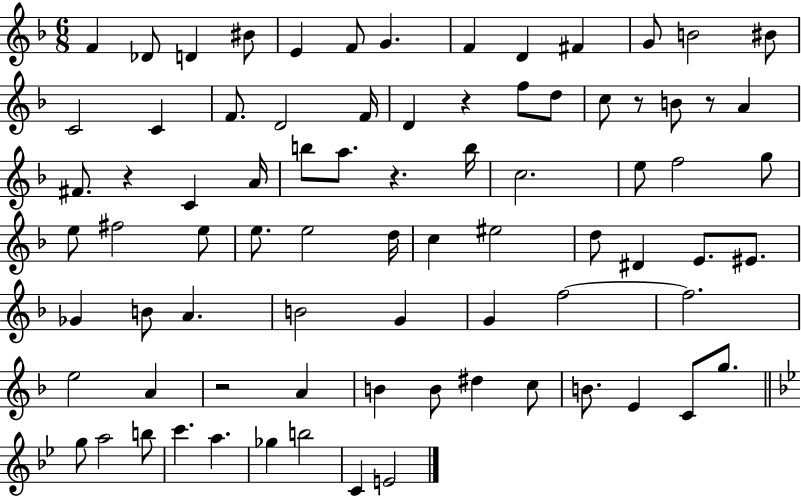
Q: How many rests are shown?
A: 6